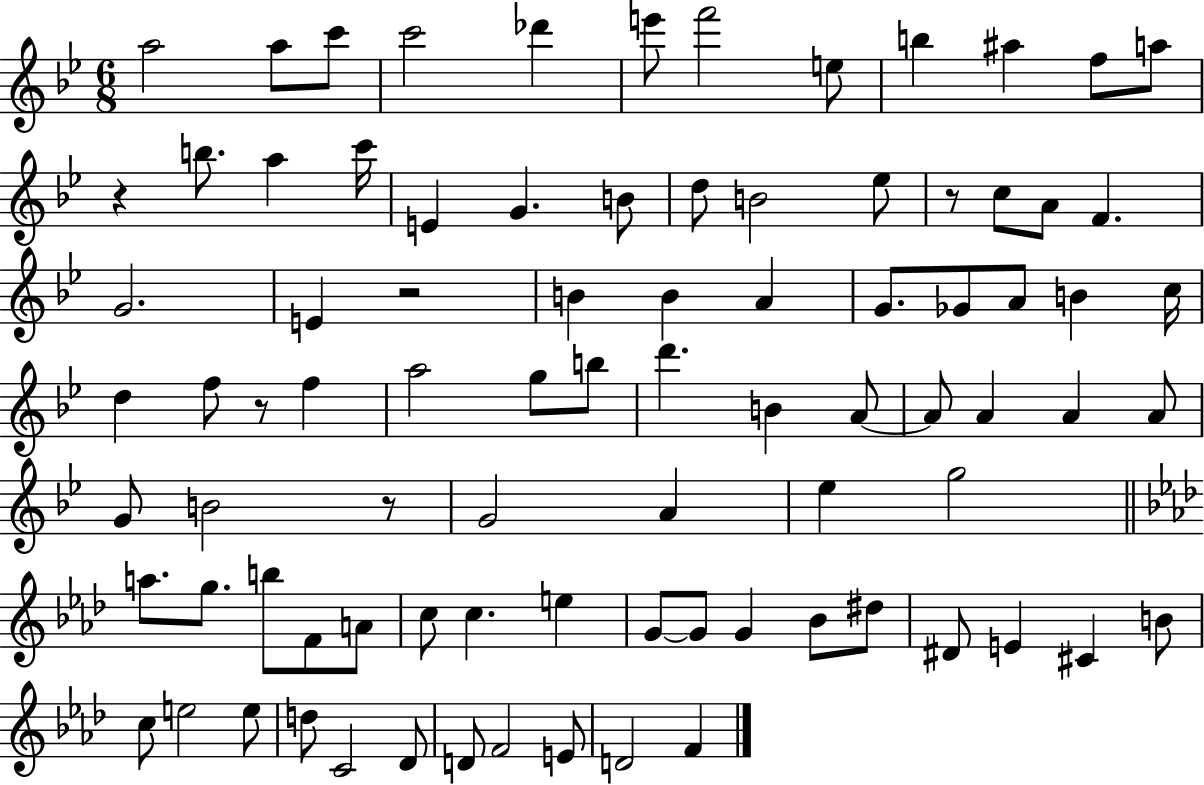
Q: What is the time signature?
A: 6/8